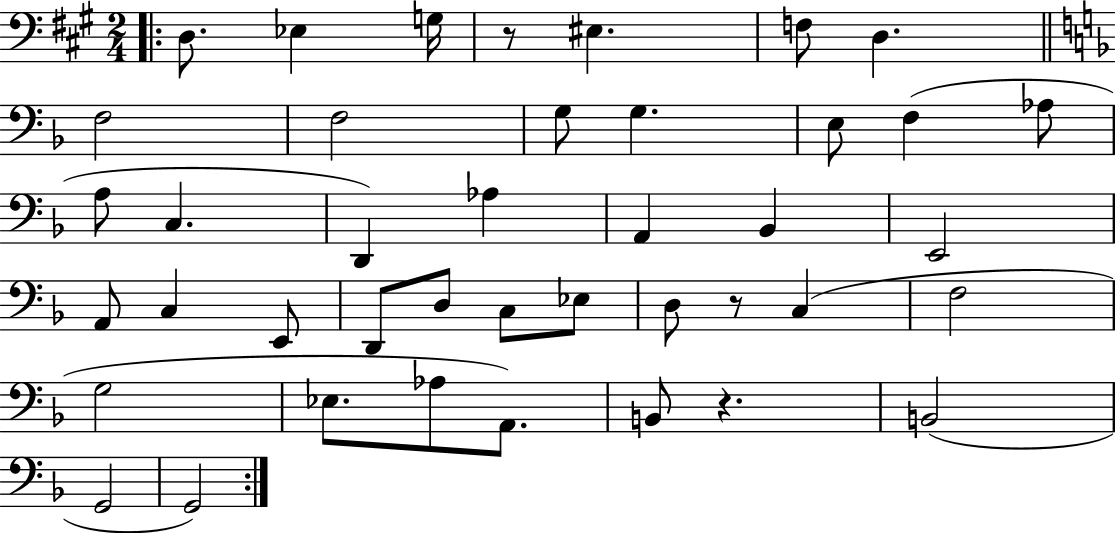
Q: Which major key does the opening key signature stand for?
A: A major